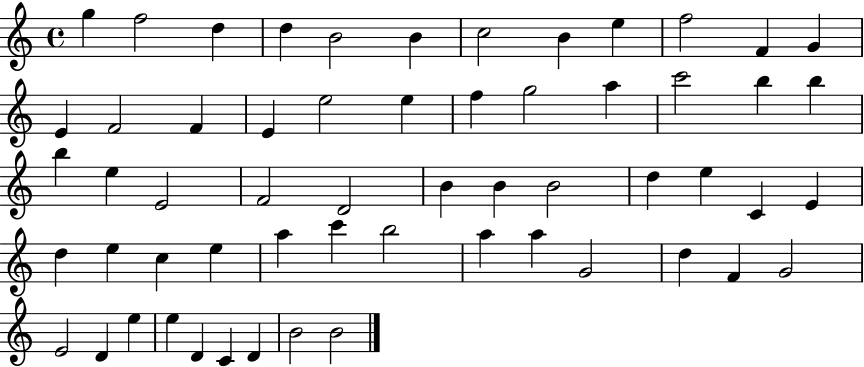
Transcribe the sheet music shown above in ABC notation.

X:1
T:
M:C
L:1/8
K:C
g2 f4 d2 | d2 B4 B2 | c4 B2 e2 | f4 F2 G2 |
E2 F4 F2 | E2 e4 e2 | f2 g4 a2 | c'4 b2 b2 |
b2 e2 E4 | F4 D4 | B2 B2 B4 | d2 e2 C2 E2 |
d2 e2 c2 e2 | a2 c'2 b4 | a2 a2 G4 | d2 F2 G4 |
E4 D2 e2 | e2 D2 C2 D2 | B4 B4 |]